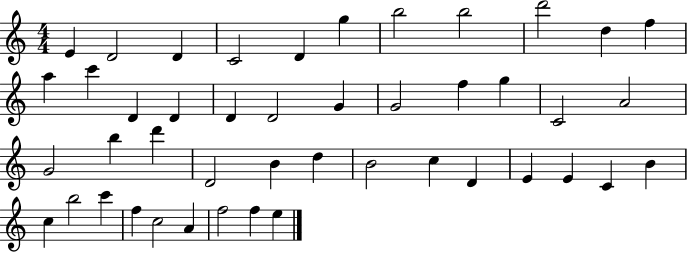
E4/q D4/h D4/q C4/h D4/q G5/q B5/h B5/h D6/h D5/q F5/q A5/q C6/q D4/q D4/q D4/q D4/h G4/q G4/h F5/q G5/q C4/h A4/h G4/h B5/q D6/q D4/h B4/q D5/q B4/h C5/q D4/q E4/q E4/q C4/q B4/q C5/q B5/h C6/q F5/q C5/h A4/q F5/h F5/q E5/q